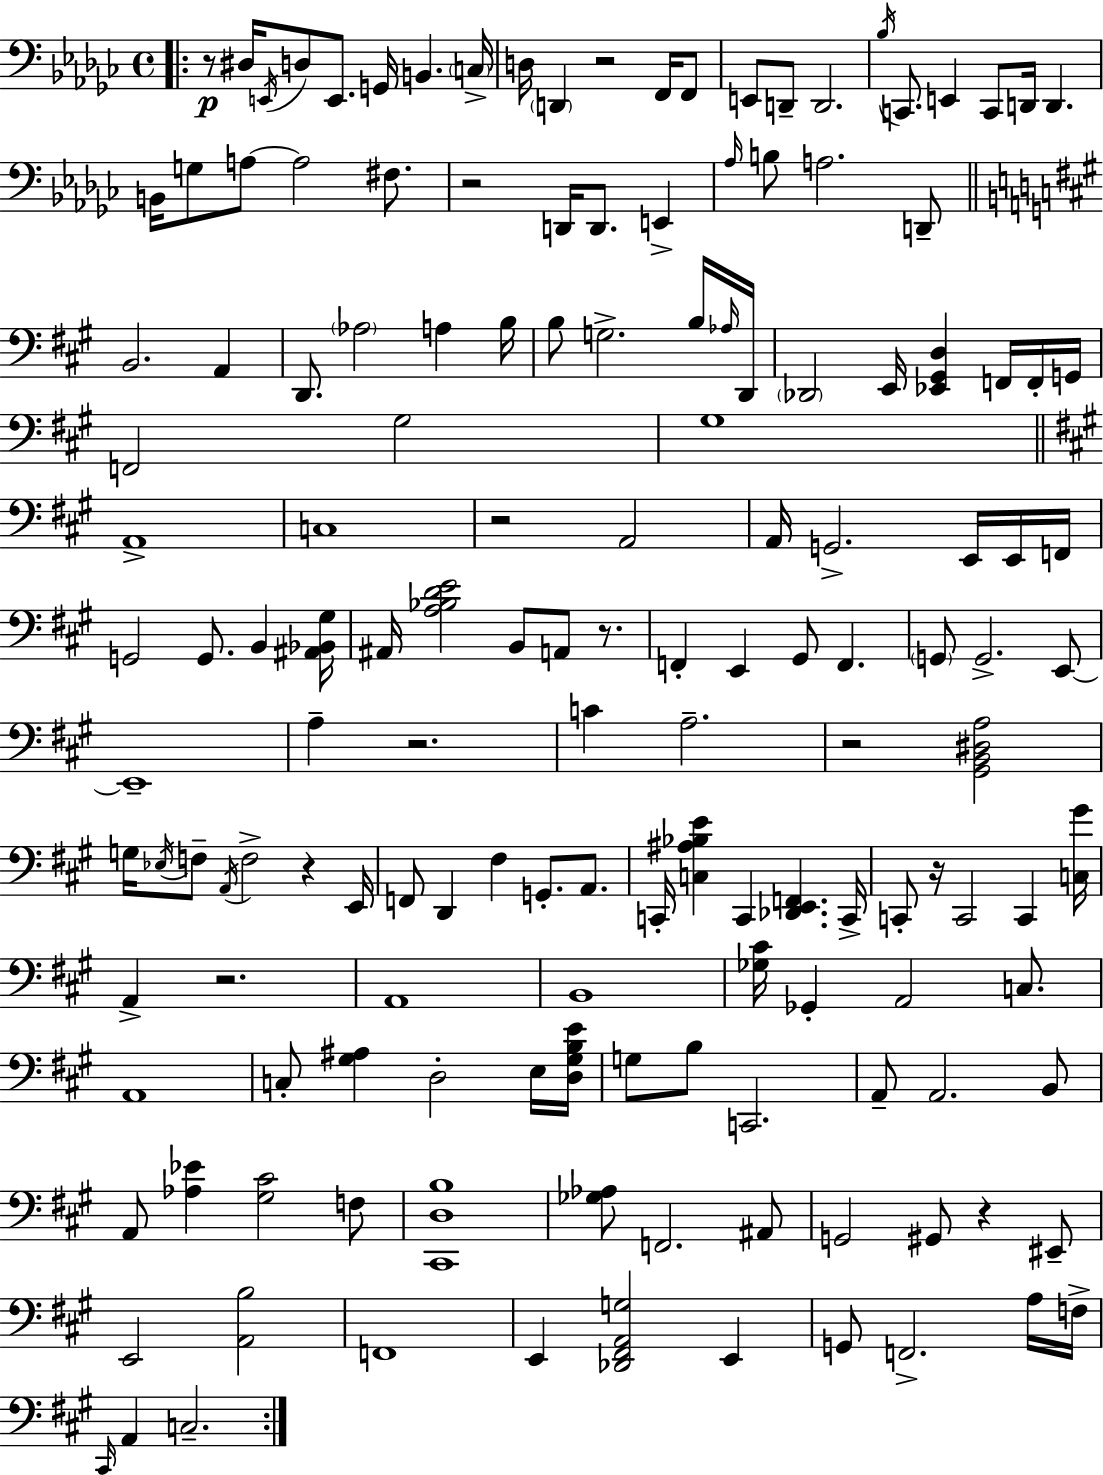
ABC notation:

X:1
T:
M:C
L:1/8
K:Ebm clef=bass
|: !p!z ^D,/2 {/=E,,/2} =D, =E,,3/2 =G,,/2 =B,,3 !accent!=C,/2 | =D,/2 =D,,2 z4 F,,/2 F,, | =E,, !tenuto!=D,, =D,,6 | {/B,/2} =C,,3/2 =E,,2 =C,, =D,,/2 =D,,3 |
=B,,/2 =G, =A,- =A,4 ^F,3/2 | z4 =D,,/2 =D,,3/2 !accent!=E,,2 | {A,/2} =B, =A,6 !tenuto!=D,, ||
K:A clef=bass
B,,6 A,,2 | D,,3/2 _A,4 =A,2 B,/2 | B, !accent!=G,6 B,/2 {_A,/2} D,,/2 | _D,,4 E,,/2 [_E,,G,,=D,]2 =F,,/2 .=F,,/2 =G,,/2 |
=F,,4 G,4 | G,8 ||
K:A clef=bass
!accent!A,,8 | =C,8 | z4 A,,4 | A,,/2 !accent!=G,,6 E,,/2 E,,/2 =F,,/2 |
=G,,4 =G,,3/2 B,,2 [^A,,_B,,^G,]/2 | ^A,,/2 [=A,_B,DE]4 =B,, =A,, z3/2 | .=F,,2 E,,2 G,, =F,,3 | =G,, !accent!=G,,6 E,,- |
!tenuto!E,,8 | !tenuto!A,2 z6 | =C2 !tenuto!A,6 | z4 [G,,B,,^D,A,]4 |
=G,/2 {/_E,/2} !tenuto!=F, {/A,,/2} !accent!=F,4 z2 =E,,/2 | =F,, D,,2 ^F,2 .=G,,3/2 A,,3/2 | .=C,,/2 [=C,^A,_B,E]2 =C,,2 [_D,,E,,=F,,]3 !accent!=C,,/2 | .=C,, z/2 =C,,4 =C,,2 [=C,G]/2 |
!accent!A,,2 z6 | A,,8 | B,,8 | [_G,C]/2 ._G,,2 A,,4 =C,3/2 |
A,,8 | .=C, [G,^A,]2 .D,4 E,/2 [D,G,B,E]/2 | =G, B, =C,,6 | !tenuto!A,, A,,6 B,, |
A,, [_A,_E]2 [G,C]4 =F, | [C,,D,B,]8 | [_G,_A,] =F,,6 ^A,, | =G,,4 ^G,, z2 !tenuto!^E,, |
E,,4 [A,,B,]4 | =F,,8 | E,,2 [_D,,F,,A,,=G,]4 E,,2 | =G,, !accent!=F,,6 A,/2 !accent!=F,/2 |
{C,,/2} A,,2 !tenuto!=C,6 :|